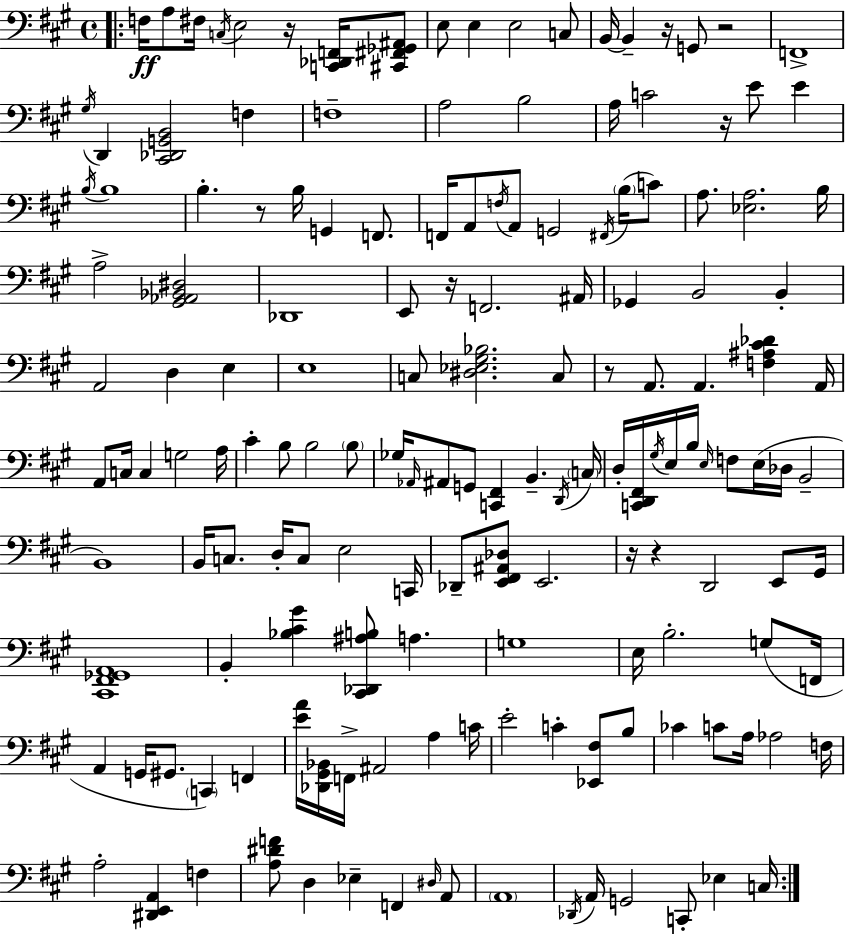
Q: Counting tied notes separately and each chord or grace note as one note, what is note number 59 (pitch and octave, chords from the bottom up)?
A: C3